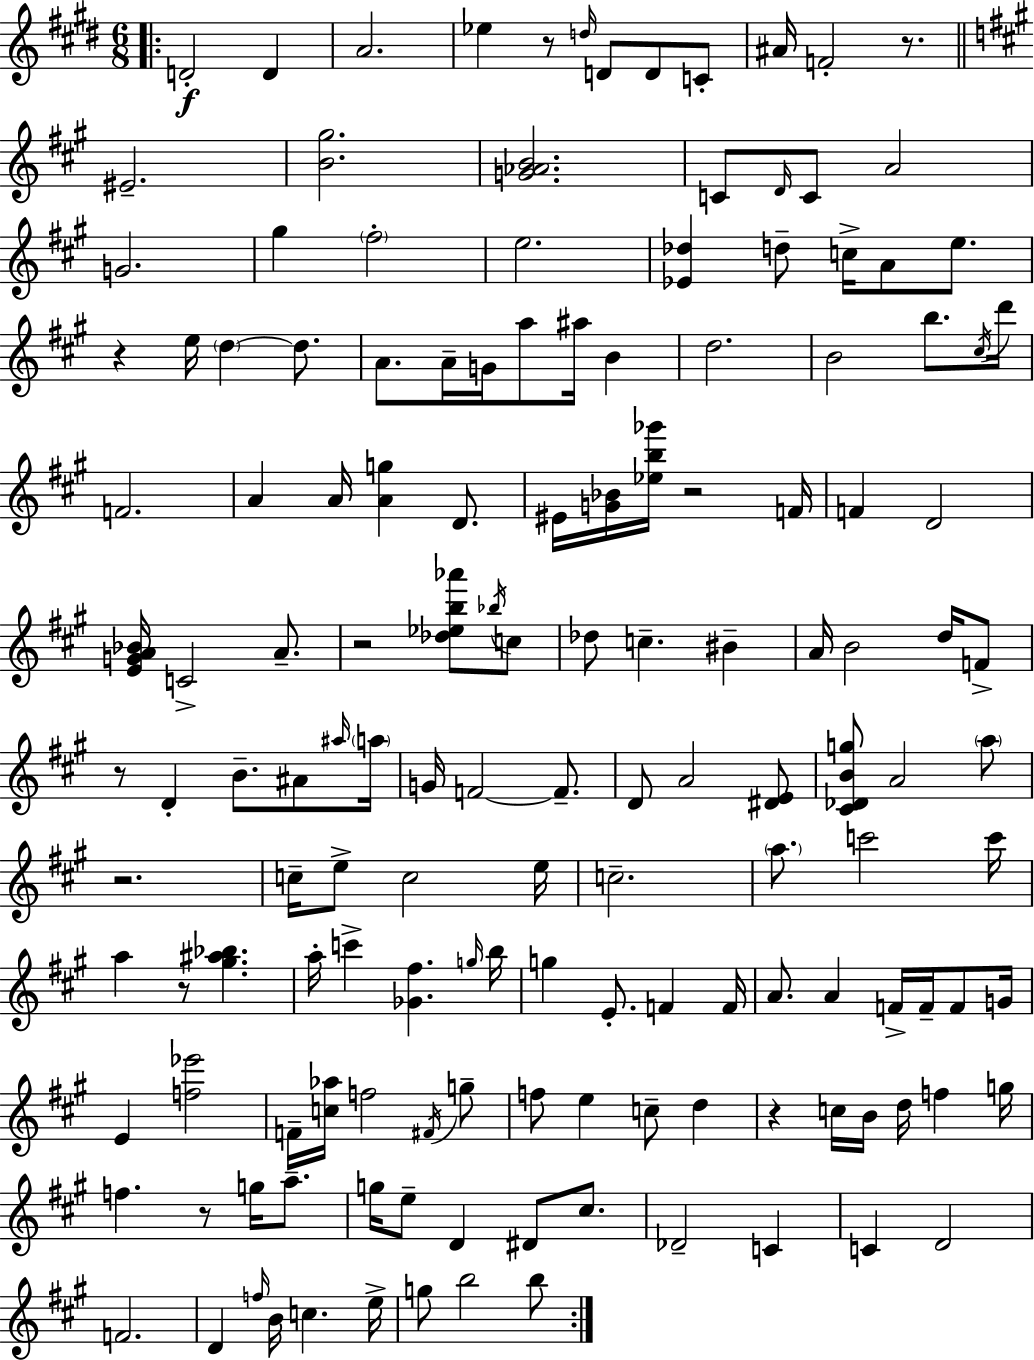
{
  \clef treble
  \numericTimeSignature
  \time 6/8
  \key e \major
  \repeat volta 2 { \bar ".|:" d'2-.\f d'4 | a'2. | ees''4 r8 \grace { d''16 } d'8 d'8 c'8-. | ais'16 f'2-. r8. | \break \bar "||" \break \key a \major eis'2.-- | <b' gis''>2. | <g' aes' b'>2. | c'8 \grace { d'16 } c'8 a'2 | \break g'2. | gis''4 \parenthesize fis''2-. | e''2. | <ees' des''>4 d''8-- c''16-> a'8 e''8. | \break r4 e''16 \parenthesize d''4~ d''8. | a'8. a'16-- g'16 a''8 ais''16 b'4 | d''2. | b'2 b''8. \acciaccatura { cis''16 } d'''16 | \break f'2. | a'4 a'16 <a' g''>4 d'8. | eis'16 <g' bes'>16 <ees'' b'' ges'''>16 r2 f'16 | f'4 d'2 | \break <e' g' a' bes'>16 c'2-> a'8.-- | r2 <des'' ees'' b'' aes'''>8 \acciaccatura { bes''16 } c''8 | des''8 c''4.-- bis'4-- | a'16 b'2 d''16 f'8-> | \break r8 d'4-. b'8.-- ais'8 \grace { ais''16 } \parenthesize a''16 | g'16 f'2~ f'8.-- | d'8 a'2 <dis' e'>8 | <cis' des' b' g''>8 a'2 \parenthesize a''8 | \break r2. | c''16-- e''8-> c''2 e''16 | c''2.-- | \parenthesize a''8. c'''2 c'''16 | \break a''4 r8 <gis'' ais'' bes''>4. | a''16-. c'''4-> <ges' fis''>4. \grace { g''16 } b''16 | g''4 e'8.-. f'4 f'16 | a'8. a'4 f'16-> f'16-- f'8 g'16 | \break e'4 <f'' ees'''>2 | f'16-- <c'' aes''>16 f''2 \acciaccatura { fis'16 } g''8-- | f''8 e''4 c''8-- d''4 | r4 c''16 b'16 d''16 f''4 g''16 | \break f''4. r8 g''16 a''8.-- | g''16 e''8-- d'4 dis'8 cis''8. | des'2-- c'4 | c'4 d'2 | \break f'2. | d'4 \grace { f''16 } b'16 c''4. e''16-> | g''8 b''2 b''8 | }
}